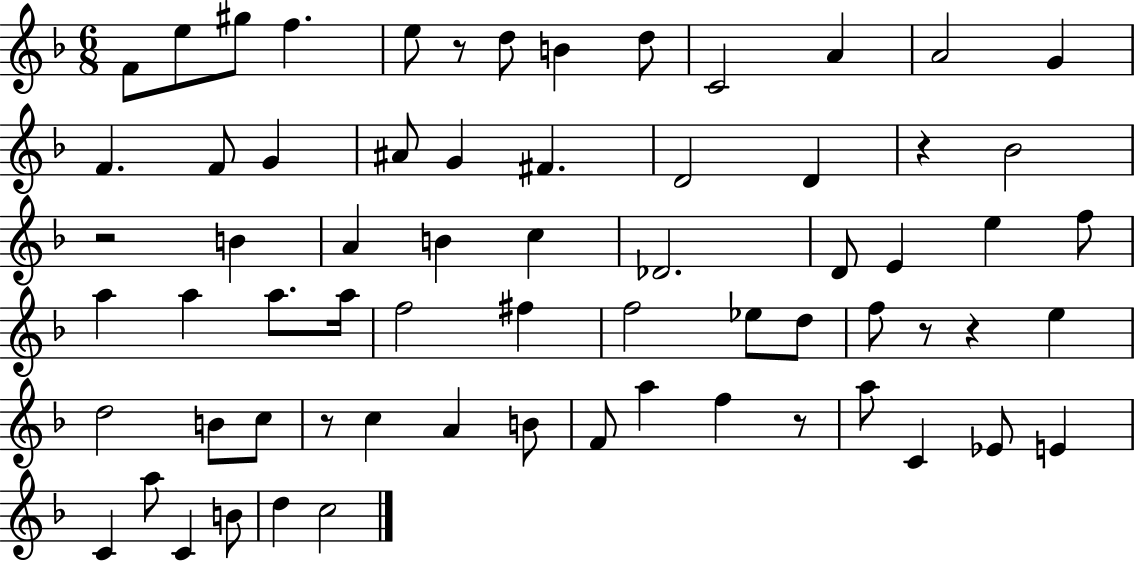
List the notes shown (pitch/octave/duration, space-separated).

F4/e E5/e G#5/e F5/q. E5/e R/e D5/e B4/q D5/e C4/h A4/q A4/h G4/q F4/q. F4/e G4/q A#4/e G4/q F#4/q. D4/h D4/q R/q Bb4/h R/h B4/q A4/q B4/q C5/q Db4/h. D4/e E4/q E5/q F5/e A5/q A5/q A5/e. A5/s F5/h F#5/q F5/h Eb5/e D5/e F5/e R/e R/q E5/q D5/h B4/e C5/e R/e C5/q A4/q B4/e F4/e A5/q F5/q R/e A5/e C4/q Eb4/e E4/q C4/q A5/e C4/q B4/e D5/q C5/h